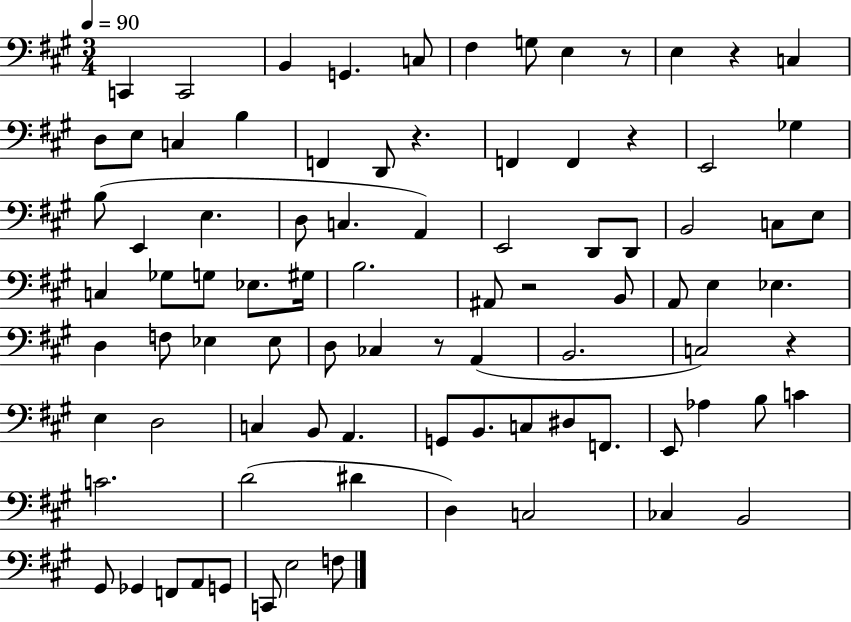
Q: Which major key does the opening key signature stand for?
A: A major